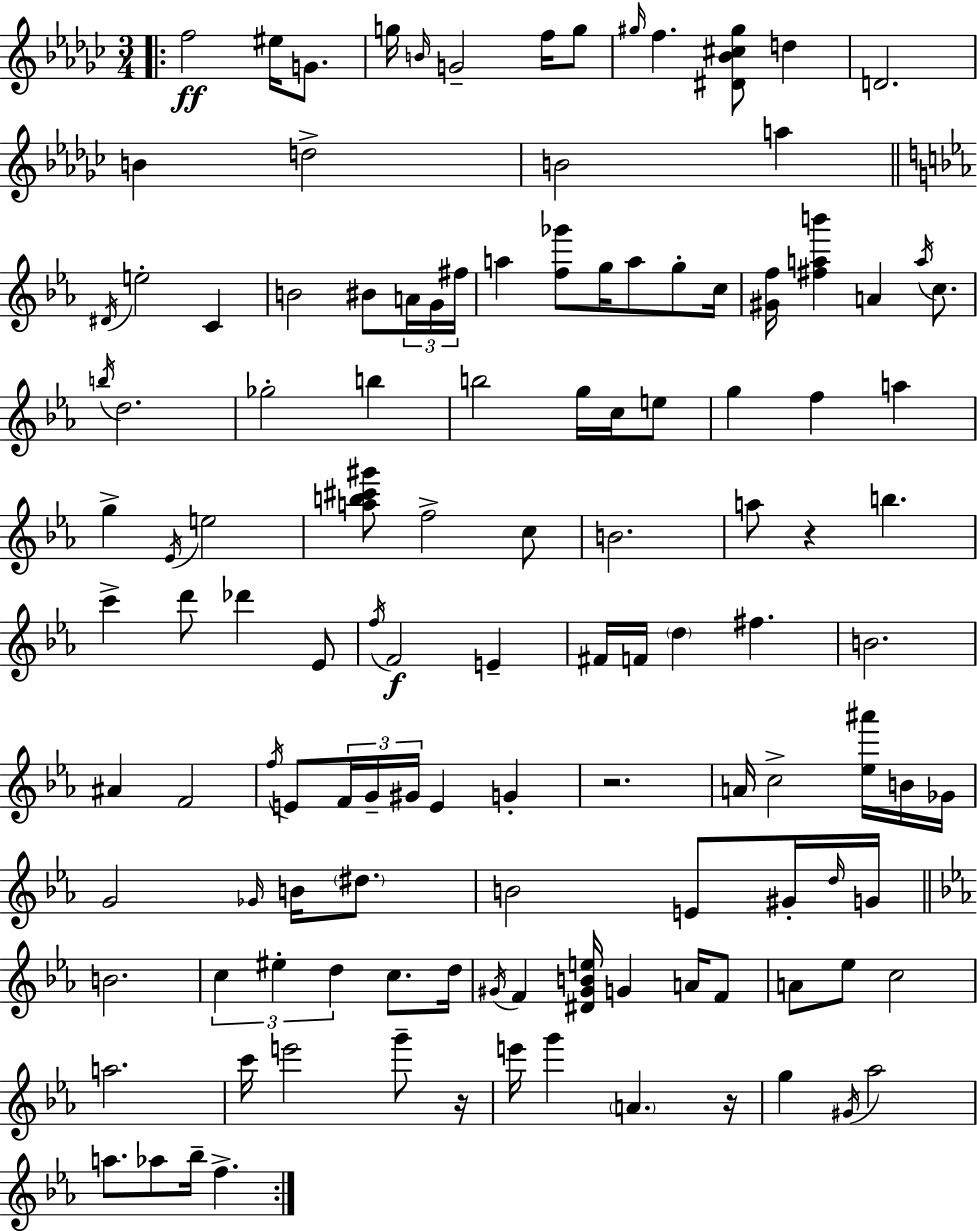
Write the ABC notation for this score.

X:1
T:
M:3/4
L:1/8
K:Ebm
|: !ff!f4 ^e/2 =G3/2 | =g/2 {=B/2} !tenuto!=G4 f/2 =g | {^g/2} f3 [^DB^c^g] =d2 | =D6 |
=B2 !accent!=d4 | =B4 =a2 ||
K:Eb
{/^D/2} .=e4 C2 | =B4 ^B (3=A/2 G/2 ^f/2 | =a2 [f_g'] =g/2 =a .=g c/2 | [^Gf]/2 [^f=a=b']2 =A2 {/=a/2} c3/2 |
{/=b/2} d6 | ._g4 =b2 | =b4 g/2 c/2 =e | g2 f2 =a2 |
!accent!g2 {/E/2} =e4 | [=a=b^c'^g'] !accent!f4 =c | =B6 | =a z2 =b3 |
!accent!c'2 d' _d'2 E | {/f/2} !f!F4 !tenuto!=E2 | ^F/2 =F/2 d2 ^f3 | =B6 |
^A2 F4 | {/f/2} =E (3F/2 !tenuto!G/2 ^G/2 =E2 .=G2 | z6 | =A/2 !accent!c4 [e^a']/2 =B/2 _G/2 |
G4 {_G/2} =B/2 ^d3/2 | =B4 =E .^G/2 {d/2} =G/2 ||
K:Eb
=B6 | (3c2 .^e2 d2 c3/2 d/2 | {/^G/2} F2 [^D^G=B=e]/2 =G2 =A/2 F | =A e c4 |
=a6 | c'/2 =e'4 !tenuto!g' z/2 | =e'/2 g'2 =A3 z/2 | g2 {/^G/2} a4 |
=a3/2 _a !tenuto!b/2 !accent!f3 :|